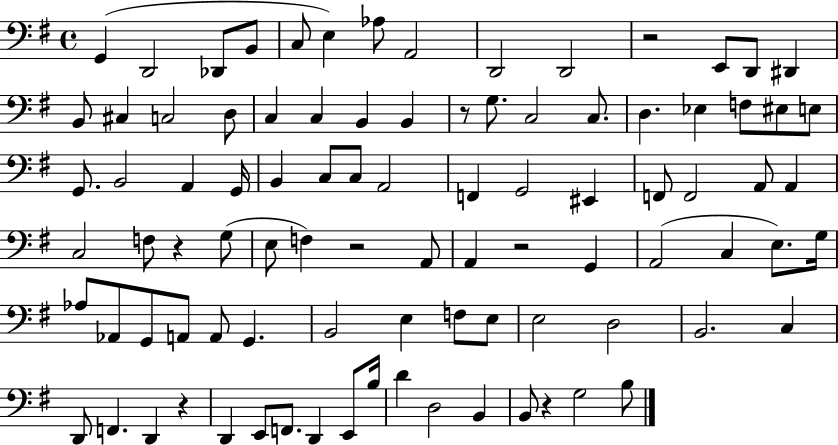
G2/q D2/h Db2/e B2/e C3/e E3/q Ab3/e A2/h D2/h D2/h R/h E2/e D2/e D#2/q B2/e C#3/q C3/h D3/e C3/q C3/q B2/q B2/q R/e G3/e. C3/h C3/e. D3/q. Eb3/q F3/e E#3/e E3/e G2/e. B2/h A2/q G2/s B2/q C3/e C3/e A2/h F2/q G2/h E#2/q F2/e F2/h A2/e A2/q C3/h F3/e R/q G3/e E3/e F3/q R/h A2/e A2/q R/h G2/q A2/h C3/q E3/e. G3/s Ab3/e Ab2/e G2/e A2/e A2/e G2/q. B2/h E3/q F3/e E3/e E3/h D3/h B2/h. C3/q D2/e F2/q. D2/q R/q D2/q E2/e F2/e. D2/q E2/e B3/s D4/q D3/h B2/q B2/e R/q G3/h B3/e